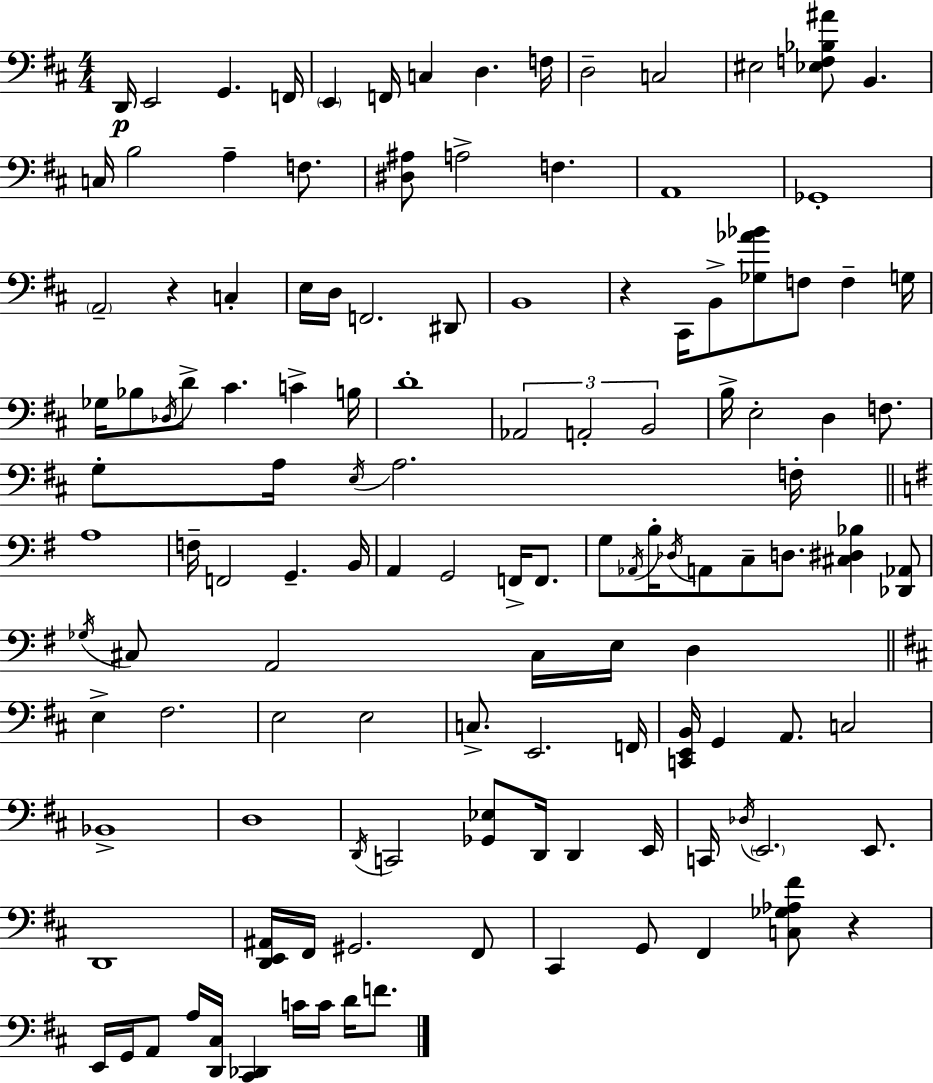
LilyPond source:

{
  \clef bass
  \numericTimeSignature
  \time 4/4
  \key d \major
  d,16\p e,2 g,4. f,16 | \parenthesize e,4 f,16 c4 d4. f16 | d2-- c2 | eis2 <ees f bes ais'>8 b,4. | \break c16 b2 a4-- f8. | <dis ais>8 a2-> f4. | a,1 | ges,1-. | \break \parenthesize a,2-- r4 c4-. | e16 d16 f,2. dis,8 | b,1 | r4 cis,16 b,8-> <ges aes' bes'>8 f8 f4-- g16 | \break ges16 bes8 \acciaccatura { des16 } d'8-> cis'4. c'4-> b16 | d'1-. | \tuplet 3/2 { aes,2 a,2-. b,2 } | b16-> e2-. d4 f8. | \break g8-. a16 \acciaccatura { e16 } a2. f16-. | \bar "||" \break \key e \minor a1 | f16-- f,2 g,4.-- b,16 | a,4 g,2 f,16-> f,8. | g8 \acciaccatura { aes,16 } b16-. \acciaccatura { des16 } a,8 c8-- d8. <cis dis bes>4 <des, aes,>8 | \break \acciaccatura { ges16 } cis8 a,2 cis16 e16 d4 | \bar "||" \break \key d \major e4-> fis2. | e2 e2 | c8.-> e,2. f,16 | <c, e, b,>16 g,4 a,8. c2 | \break bes,1-> | d1 | \acciaccatura { d,16 } c,2 <ges, ees>8 d,16 d,4 e,16 | c,16 \acciaccatura { des16 } \parenthesize e,2. e,8. | \break d,1 | <d, e, ais,>16 fis,16 gis,2. fis,8 | cis,4 g,8 fis,4 <c ges aes fis'>8 r4 | e,16 g,16 a,8 a16 <d, cis>16 <cis, des,>4 c'16 c'16 d'16 f'8. | \break \bar "|."
}